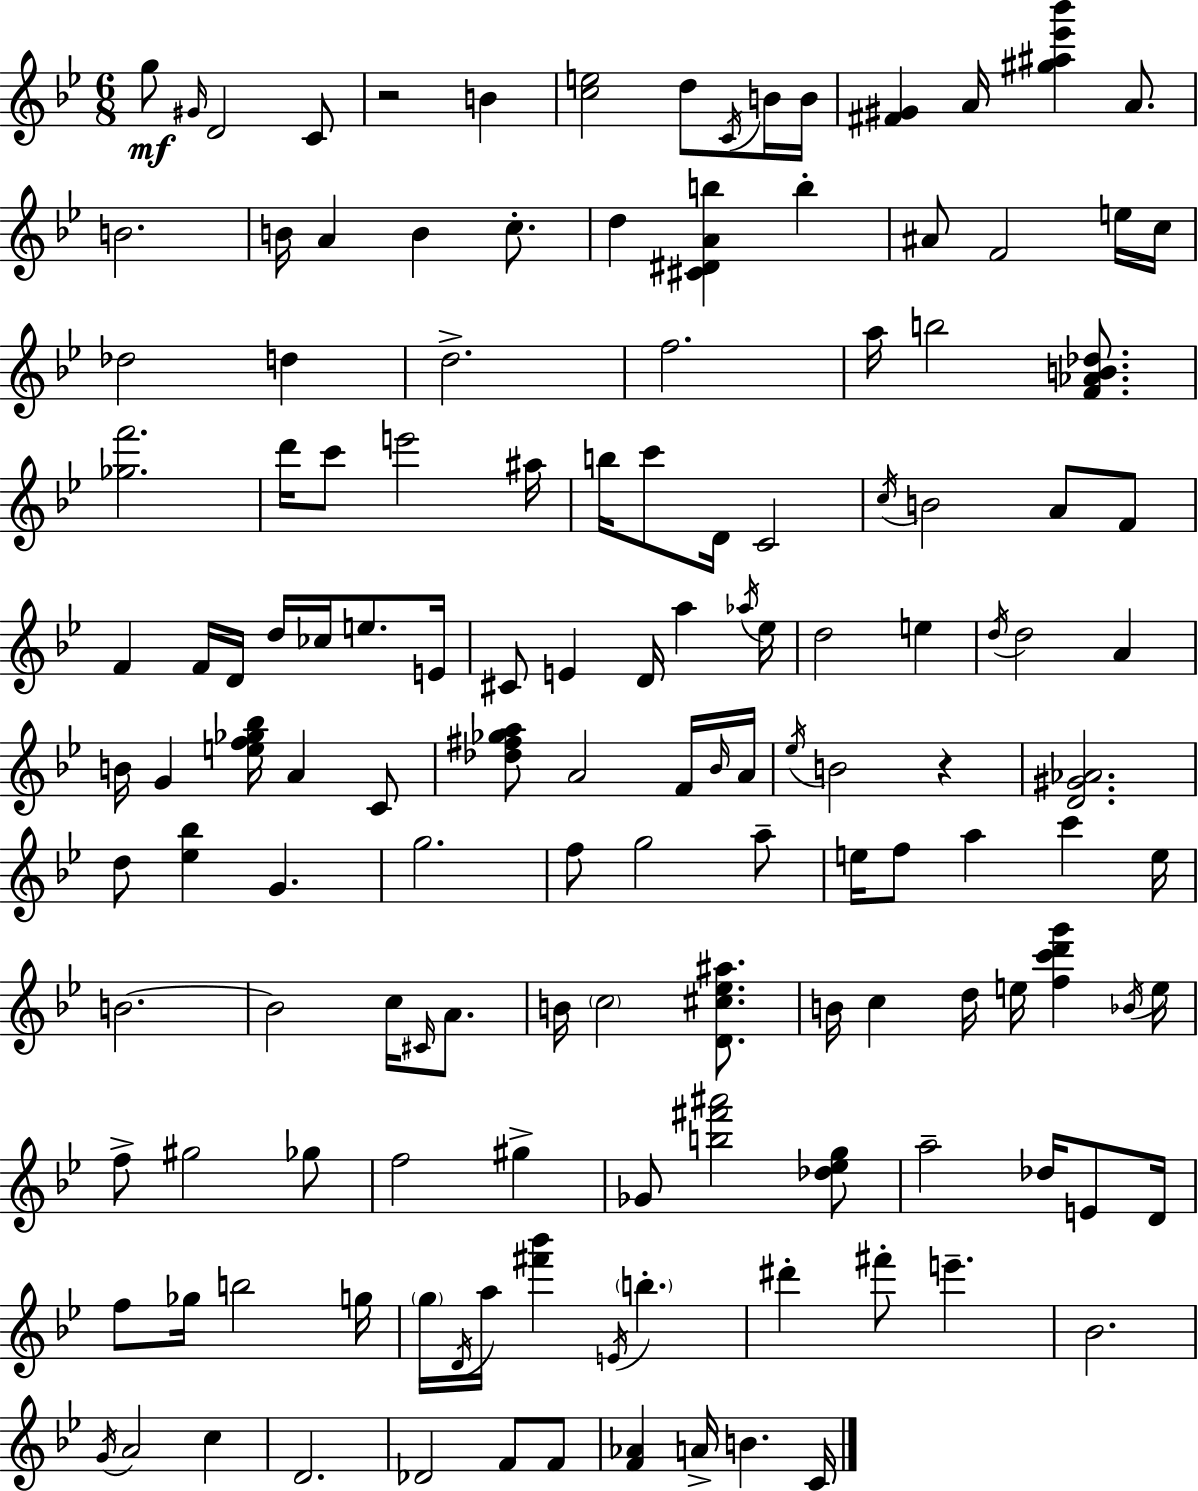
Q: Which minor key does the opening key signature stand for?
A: G minor